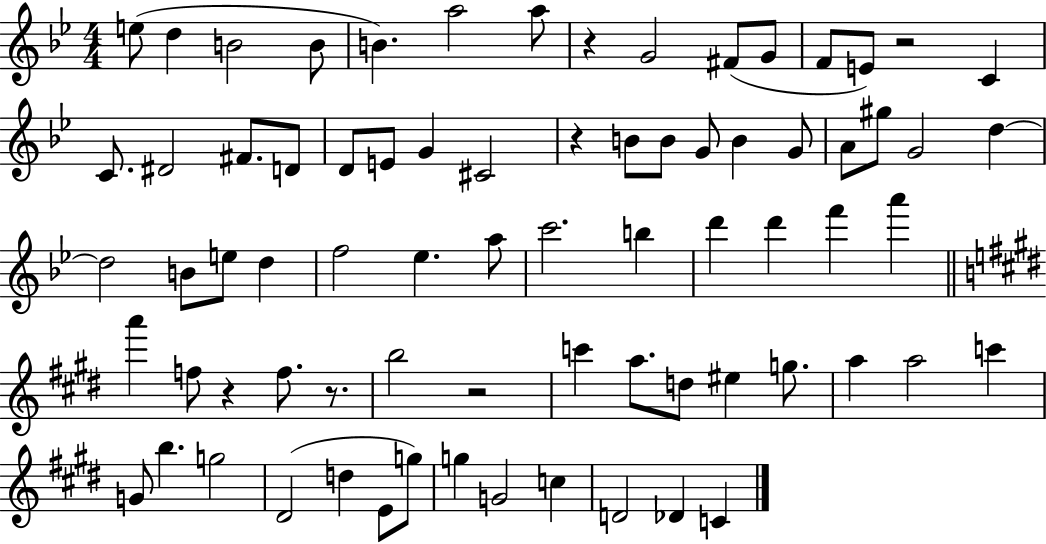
E5/e D5/q B4/h B4/e B4/q. A5/h A5/e R/q G4/h F#4/e G4/e F4/e E4/e R/h C4/q C4/e. D#4/h F#4/e. D4/e D4/e E4/e G4/q C#4/h R/q B4/e B4/e G4/e B4/q G4/e A4/e G#5/e G4/h D5/q D5/h B4/e E5/e D5/q F5/h Eb5/q. A5/e C6/h. B5/q D6/q D6/q F6/q A6/q A6/q F5/e R/q F5/e. R/e. B5/h R/h C6/q A5/e. D5/e E#5/q G5/e. A5/q A5/h C6/q G4/e B5/q. G5/h D#4/h D5/q E4/e G5/e G5/q G4/h C5/q D4/h Db4/q C4/q